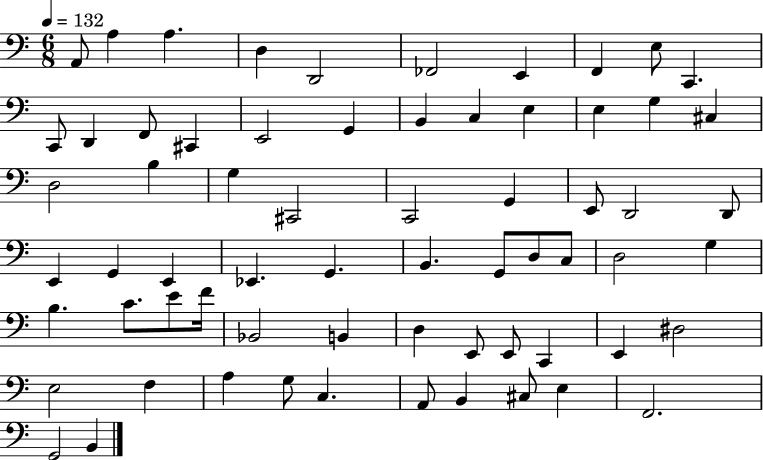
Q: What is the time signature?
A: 6/8